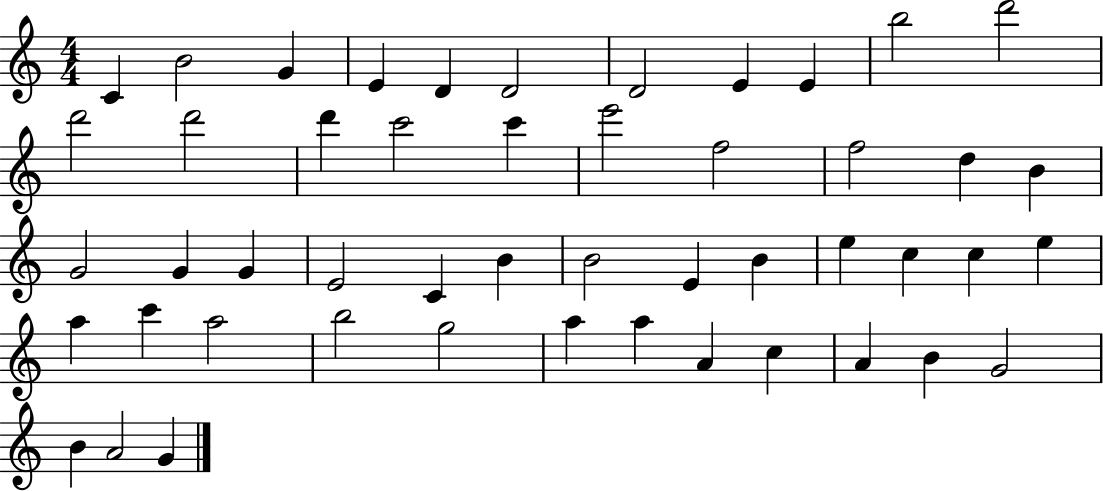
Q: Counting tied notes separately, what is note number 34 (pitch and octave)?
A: E5